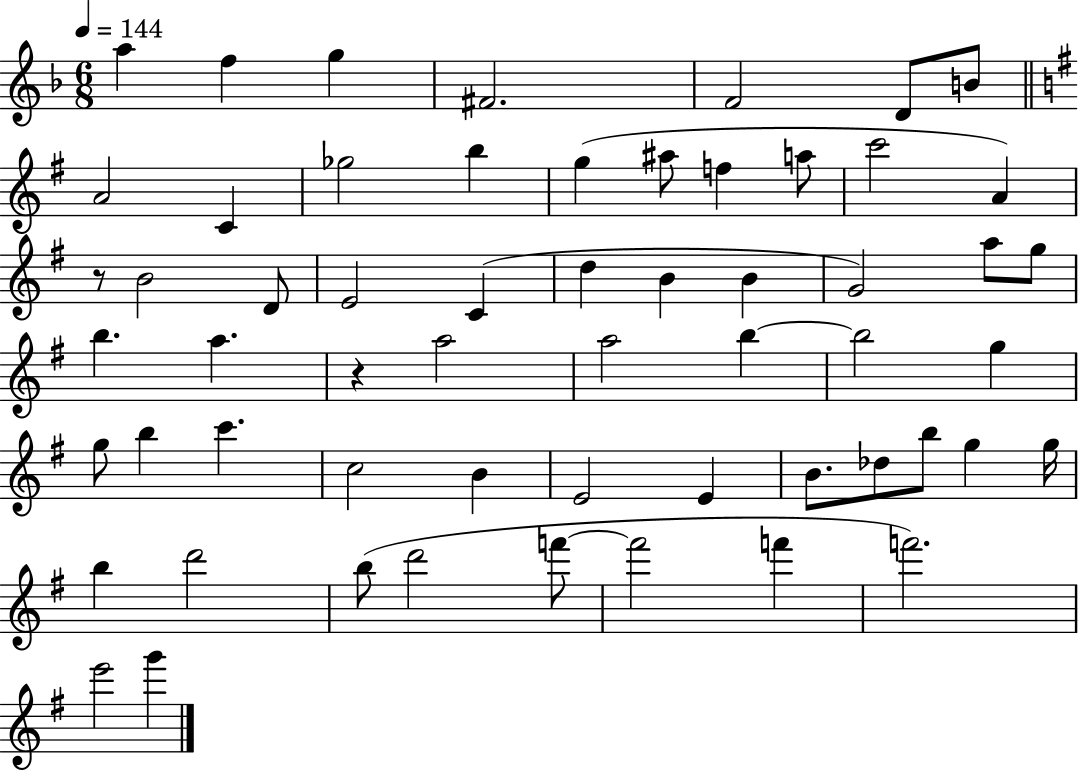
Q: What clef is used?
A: treble